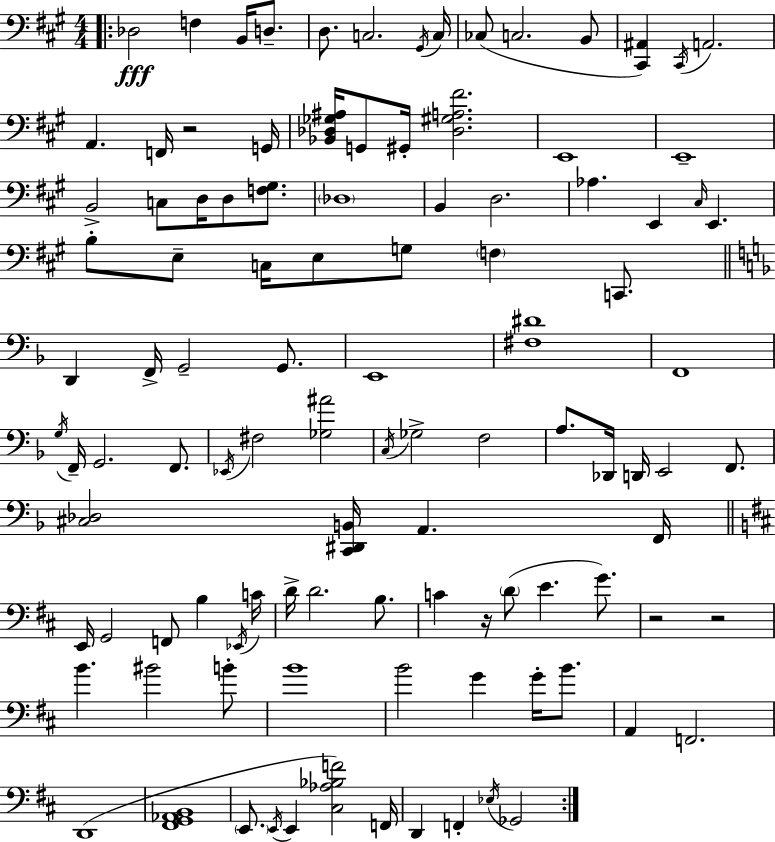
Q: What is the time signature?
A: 4/4